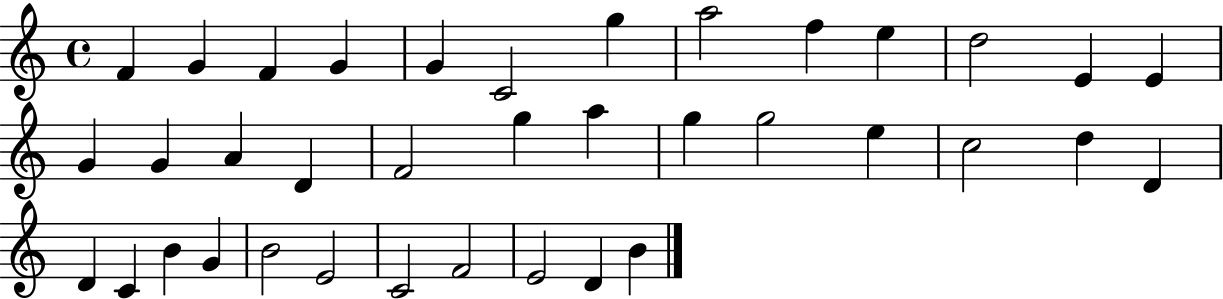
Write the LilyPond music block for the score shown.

{
  \clef treble
  \time 4/4
  \defaultTimeSignature
  \key c \major
  f'4 g'4 f'4 g'4 | g'4 c'2 g''4 | a''2 f''4 e''4 | d''2 e'4 e'4 | \break g'4 g'4 a'4 d'4 | f'2 g''4 a''4 | g''4 g''2 e''4 | c''2 d''4 d'4 | \break d'4 c'4 b'4 g'4 | b'2 e'2 | c'2 f'2 | e'2 d'4 b'4 | \break \bar "|."
}